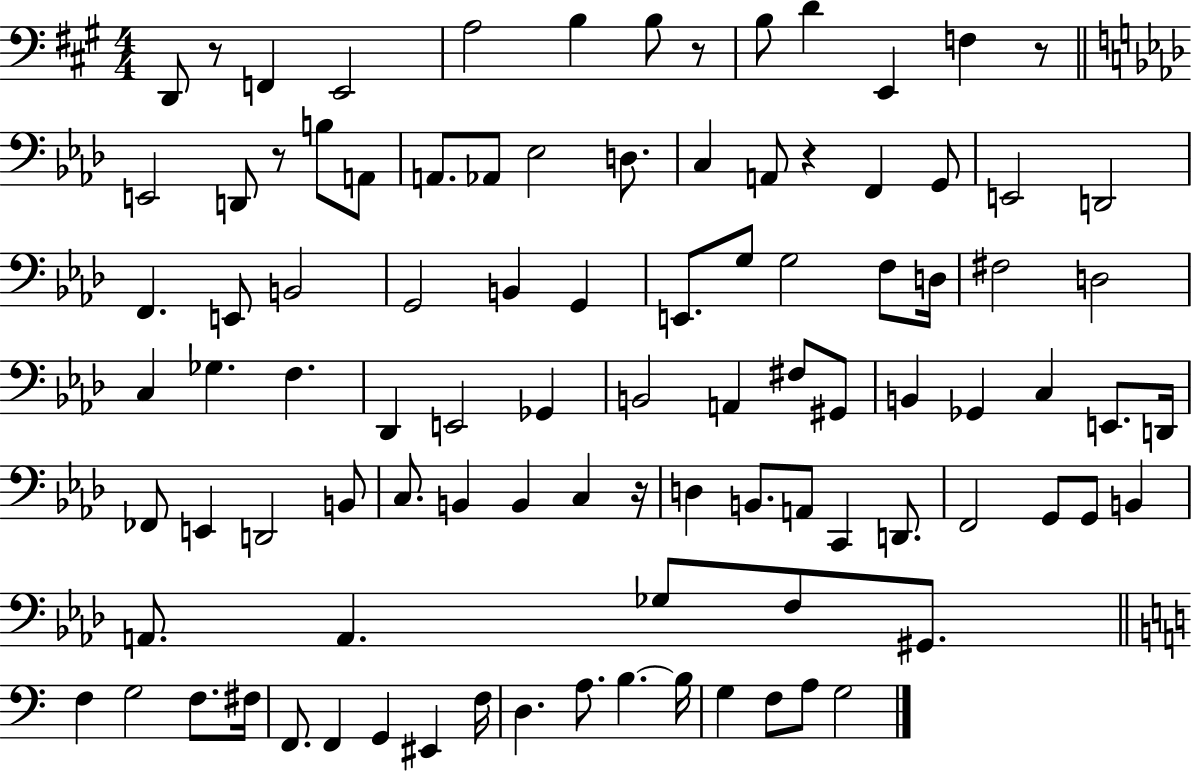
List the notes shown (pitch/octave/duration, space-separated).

D2/e R/e F2/q E2/h A3/h B3/q B3/e R/e B3/e D4/q E2/q F3/q R/e E2/h D2/e R/e B3/e A2/e A2/e. Ab2/e Eb3/h D3/e. C3/q A2/e R/q F2/q G2/e E2/h D2/h F2/q. E2/e B2/h G2/h B2/q G2/q E2/e. G3/e G3/h F3/e D3/s F#3/h D3/h C3/q Gb3/q. F3/q. Db2/q E2/h Gb2/q B2/h A2/q F#3/e G#2/e B2/q Gb2/q C3/q E2/e. D2/s Fb2/e E2/q D2/h B2/e C3/e. B2/q B2/q C3/q R/s D3/q B2/e. A2/e C2/q D2/e. F2/h G2/e G2/e B2/q A2/e. A2/q. Gb3/e F3/e G#2/e. F3/q G3/h F3/e. F#3/s F2/e. F2/q G2/q E#2/q F3/s D3/q. A3/e. B3/q. B3/s G3/q F3/e A3/e G3/h